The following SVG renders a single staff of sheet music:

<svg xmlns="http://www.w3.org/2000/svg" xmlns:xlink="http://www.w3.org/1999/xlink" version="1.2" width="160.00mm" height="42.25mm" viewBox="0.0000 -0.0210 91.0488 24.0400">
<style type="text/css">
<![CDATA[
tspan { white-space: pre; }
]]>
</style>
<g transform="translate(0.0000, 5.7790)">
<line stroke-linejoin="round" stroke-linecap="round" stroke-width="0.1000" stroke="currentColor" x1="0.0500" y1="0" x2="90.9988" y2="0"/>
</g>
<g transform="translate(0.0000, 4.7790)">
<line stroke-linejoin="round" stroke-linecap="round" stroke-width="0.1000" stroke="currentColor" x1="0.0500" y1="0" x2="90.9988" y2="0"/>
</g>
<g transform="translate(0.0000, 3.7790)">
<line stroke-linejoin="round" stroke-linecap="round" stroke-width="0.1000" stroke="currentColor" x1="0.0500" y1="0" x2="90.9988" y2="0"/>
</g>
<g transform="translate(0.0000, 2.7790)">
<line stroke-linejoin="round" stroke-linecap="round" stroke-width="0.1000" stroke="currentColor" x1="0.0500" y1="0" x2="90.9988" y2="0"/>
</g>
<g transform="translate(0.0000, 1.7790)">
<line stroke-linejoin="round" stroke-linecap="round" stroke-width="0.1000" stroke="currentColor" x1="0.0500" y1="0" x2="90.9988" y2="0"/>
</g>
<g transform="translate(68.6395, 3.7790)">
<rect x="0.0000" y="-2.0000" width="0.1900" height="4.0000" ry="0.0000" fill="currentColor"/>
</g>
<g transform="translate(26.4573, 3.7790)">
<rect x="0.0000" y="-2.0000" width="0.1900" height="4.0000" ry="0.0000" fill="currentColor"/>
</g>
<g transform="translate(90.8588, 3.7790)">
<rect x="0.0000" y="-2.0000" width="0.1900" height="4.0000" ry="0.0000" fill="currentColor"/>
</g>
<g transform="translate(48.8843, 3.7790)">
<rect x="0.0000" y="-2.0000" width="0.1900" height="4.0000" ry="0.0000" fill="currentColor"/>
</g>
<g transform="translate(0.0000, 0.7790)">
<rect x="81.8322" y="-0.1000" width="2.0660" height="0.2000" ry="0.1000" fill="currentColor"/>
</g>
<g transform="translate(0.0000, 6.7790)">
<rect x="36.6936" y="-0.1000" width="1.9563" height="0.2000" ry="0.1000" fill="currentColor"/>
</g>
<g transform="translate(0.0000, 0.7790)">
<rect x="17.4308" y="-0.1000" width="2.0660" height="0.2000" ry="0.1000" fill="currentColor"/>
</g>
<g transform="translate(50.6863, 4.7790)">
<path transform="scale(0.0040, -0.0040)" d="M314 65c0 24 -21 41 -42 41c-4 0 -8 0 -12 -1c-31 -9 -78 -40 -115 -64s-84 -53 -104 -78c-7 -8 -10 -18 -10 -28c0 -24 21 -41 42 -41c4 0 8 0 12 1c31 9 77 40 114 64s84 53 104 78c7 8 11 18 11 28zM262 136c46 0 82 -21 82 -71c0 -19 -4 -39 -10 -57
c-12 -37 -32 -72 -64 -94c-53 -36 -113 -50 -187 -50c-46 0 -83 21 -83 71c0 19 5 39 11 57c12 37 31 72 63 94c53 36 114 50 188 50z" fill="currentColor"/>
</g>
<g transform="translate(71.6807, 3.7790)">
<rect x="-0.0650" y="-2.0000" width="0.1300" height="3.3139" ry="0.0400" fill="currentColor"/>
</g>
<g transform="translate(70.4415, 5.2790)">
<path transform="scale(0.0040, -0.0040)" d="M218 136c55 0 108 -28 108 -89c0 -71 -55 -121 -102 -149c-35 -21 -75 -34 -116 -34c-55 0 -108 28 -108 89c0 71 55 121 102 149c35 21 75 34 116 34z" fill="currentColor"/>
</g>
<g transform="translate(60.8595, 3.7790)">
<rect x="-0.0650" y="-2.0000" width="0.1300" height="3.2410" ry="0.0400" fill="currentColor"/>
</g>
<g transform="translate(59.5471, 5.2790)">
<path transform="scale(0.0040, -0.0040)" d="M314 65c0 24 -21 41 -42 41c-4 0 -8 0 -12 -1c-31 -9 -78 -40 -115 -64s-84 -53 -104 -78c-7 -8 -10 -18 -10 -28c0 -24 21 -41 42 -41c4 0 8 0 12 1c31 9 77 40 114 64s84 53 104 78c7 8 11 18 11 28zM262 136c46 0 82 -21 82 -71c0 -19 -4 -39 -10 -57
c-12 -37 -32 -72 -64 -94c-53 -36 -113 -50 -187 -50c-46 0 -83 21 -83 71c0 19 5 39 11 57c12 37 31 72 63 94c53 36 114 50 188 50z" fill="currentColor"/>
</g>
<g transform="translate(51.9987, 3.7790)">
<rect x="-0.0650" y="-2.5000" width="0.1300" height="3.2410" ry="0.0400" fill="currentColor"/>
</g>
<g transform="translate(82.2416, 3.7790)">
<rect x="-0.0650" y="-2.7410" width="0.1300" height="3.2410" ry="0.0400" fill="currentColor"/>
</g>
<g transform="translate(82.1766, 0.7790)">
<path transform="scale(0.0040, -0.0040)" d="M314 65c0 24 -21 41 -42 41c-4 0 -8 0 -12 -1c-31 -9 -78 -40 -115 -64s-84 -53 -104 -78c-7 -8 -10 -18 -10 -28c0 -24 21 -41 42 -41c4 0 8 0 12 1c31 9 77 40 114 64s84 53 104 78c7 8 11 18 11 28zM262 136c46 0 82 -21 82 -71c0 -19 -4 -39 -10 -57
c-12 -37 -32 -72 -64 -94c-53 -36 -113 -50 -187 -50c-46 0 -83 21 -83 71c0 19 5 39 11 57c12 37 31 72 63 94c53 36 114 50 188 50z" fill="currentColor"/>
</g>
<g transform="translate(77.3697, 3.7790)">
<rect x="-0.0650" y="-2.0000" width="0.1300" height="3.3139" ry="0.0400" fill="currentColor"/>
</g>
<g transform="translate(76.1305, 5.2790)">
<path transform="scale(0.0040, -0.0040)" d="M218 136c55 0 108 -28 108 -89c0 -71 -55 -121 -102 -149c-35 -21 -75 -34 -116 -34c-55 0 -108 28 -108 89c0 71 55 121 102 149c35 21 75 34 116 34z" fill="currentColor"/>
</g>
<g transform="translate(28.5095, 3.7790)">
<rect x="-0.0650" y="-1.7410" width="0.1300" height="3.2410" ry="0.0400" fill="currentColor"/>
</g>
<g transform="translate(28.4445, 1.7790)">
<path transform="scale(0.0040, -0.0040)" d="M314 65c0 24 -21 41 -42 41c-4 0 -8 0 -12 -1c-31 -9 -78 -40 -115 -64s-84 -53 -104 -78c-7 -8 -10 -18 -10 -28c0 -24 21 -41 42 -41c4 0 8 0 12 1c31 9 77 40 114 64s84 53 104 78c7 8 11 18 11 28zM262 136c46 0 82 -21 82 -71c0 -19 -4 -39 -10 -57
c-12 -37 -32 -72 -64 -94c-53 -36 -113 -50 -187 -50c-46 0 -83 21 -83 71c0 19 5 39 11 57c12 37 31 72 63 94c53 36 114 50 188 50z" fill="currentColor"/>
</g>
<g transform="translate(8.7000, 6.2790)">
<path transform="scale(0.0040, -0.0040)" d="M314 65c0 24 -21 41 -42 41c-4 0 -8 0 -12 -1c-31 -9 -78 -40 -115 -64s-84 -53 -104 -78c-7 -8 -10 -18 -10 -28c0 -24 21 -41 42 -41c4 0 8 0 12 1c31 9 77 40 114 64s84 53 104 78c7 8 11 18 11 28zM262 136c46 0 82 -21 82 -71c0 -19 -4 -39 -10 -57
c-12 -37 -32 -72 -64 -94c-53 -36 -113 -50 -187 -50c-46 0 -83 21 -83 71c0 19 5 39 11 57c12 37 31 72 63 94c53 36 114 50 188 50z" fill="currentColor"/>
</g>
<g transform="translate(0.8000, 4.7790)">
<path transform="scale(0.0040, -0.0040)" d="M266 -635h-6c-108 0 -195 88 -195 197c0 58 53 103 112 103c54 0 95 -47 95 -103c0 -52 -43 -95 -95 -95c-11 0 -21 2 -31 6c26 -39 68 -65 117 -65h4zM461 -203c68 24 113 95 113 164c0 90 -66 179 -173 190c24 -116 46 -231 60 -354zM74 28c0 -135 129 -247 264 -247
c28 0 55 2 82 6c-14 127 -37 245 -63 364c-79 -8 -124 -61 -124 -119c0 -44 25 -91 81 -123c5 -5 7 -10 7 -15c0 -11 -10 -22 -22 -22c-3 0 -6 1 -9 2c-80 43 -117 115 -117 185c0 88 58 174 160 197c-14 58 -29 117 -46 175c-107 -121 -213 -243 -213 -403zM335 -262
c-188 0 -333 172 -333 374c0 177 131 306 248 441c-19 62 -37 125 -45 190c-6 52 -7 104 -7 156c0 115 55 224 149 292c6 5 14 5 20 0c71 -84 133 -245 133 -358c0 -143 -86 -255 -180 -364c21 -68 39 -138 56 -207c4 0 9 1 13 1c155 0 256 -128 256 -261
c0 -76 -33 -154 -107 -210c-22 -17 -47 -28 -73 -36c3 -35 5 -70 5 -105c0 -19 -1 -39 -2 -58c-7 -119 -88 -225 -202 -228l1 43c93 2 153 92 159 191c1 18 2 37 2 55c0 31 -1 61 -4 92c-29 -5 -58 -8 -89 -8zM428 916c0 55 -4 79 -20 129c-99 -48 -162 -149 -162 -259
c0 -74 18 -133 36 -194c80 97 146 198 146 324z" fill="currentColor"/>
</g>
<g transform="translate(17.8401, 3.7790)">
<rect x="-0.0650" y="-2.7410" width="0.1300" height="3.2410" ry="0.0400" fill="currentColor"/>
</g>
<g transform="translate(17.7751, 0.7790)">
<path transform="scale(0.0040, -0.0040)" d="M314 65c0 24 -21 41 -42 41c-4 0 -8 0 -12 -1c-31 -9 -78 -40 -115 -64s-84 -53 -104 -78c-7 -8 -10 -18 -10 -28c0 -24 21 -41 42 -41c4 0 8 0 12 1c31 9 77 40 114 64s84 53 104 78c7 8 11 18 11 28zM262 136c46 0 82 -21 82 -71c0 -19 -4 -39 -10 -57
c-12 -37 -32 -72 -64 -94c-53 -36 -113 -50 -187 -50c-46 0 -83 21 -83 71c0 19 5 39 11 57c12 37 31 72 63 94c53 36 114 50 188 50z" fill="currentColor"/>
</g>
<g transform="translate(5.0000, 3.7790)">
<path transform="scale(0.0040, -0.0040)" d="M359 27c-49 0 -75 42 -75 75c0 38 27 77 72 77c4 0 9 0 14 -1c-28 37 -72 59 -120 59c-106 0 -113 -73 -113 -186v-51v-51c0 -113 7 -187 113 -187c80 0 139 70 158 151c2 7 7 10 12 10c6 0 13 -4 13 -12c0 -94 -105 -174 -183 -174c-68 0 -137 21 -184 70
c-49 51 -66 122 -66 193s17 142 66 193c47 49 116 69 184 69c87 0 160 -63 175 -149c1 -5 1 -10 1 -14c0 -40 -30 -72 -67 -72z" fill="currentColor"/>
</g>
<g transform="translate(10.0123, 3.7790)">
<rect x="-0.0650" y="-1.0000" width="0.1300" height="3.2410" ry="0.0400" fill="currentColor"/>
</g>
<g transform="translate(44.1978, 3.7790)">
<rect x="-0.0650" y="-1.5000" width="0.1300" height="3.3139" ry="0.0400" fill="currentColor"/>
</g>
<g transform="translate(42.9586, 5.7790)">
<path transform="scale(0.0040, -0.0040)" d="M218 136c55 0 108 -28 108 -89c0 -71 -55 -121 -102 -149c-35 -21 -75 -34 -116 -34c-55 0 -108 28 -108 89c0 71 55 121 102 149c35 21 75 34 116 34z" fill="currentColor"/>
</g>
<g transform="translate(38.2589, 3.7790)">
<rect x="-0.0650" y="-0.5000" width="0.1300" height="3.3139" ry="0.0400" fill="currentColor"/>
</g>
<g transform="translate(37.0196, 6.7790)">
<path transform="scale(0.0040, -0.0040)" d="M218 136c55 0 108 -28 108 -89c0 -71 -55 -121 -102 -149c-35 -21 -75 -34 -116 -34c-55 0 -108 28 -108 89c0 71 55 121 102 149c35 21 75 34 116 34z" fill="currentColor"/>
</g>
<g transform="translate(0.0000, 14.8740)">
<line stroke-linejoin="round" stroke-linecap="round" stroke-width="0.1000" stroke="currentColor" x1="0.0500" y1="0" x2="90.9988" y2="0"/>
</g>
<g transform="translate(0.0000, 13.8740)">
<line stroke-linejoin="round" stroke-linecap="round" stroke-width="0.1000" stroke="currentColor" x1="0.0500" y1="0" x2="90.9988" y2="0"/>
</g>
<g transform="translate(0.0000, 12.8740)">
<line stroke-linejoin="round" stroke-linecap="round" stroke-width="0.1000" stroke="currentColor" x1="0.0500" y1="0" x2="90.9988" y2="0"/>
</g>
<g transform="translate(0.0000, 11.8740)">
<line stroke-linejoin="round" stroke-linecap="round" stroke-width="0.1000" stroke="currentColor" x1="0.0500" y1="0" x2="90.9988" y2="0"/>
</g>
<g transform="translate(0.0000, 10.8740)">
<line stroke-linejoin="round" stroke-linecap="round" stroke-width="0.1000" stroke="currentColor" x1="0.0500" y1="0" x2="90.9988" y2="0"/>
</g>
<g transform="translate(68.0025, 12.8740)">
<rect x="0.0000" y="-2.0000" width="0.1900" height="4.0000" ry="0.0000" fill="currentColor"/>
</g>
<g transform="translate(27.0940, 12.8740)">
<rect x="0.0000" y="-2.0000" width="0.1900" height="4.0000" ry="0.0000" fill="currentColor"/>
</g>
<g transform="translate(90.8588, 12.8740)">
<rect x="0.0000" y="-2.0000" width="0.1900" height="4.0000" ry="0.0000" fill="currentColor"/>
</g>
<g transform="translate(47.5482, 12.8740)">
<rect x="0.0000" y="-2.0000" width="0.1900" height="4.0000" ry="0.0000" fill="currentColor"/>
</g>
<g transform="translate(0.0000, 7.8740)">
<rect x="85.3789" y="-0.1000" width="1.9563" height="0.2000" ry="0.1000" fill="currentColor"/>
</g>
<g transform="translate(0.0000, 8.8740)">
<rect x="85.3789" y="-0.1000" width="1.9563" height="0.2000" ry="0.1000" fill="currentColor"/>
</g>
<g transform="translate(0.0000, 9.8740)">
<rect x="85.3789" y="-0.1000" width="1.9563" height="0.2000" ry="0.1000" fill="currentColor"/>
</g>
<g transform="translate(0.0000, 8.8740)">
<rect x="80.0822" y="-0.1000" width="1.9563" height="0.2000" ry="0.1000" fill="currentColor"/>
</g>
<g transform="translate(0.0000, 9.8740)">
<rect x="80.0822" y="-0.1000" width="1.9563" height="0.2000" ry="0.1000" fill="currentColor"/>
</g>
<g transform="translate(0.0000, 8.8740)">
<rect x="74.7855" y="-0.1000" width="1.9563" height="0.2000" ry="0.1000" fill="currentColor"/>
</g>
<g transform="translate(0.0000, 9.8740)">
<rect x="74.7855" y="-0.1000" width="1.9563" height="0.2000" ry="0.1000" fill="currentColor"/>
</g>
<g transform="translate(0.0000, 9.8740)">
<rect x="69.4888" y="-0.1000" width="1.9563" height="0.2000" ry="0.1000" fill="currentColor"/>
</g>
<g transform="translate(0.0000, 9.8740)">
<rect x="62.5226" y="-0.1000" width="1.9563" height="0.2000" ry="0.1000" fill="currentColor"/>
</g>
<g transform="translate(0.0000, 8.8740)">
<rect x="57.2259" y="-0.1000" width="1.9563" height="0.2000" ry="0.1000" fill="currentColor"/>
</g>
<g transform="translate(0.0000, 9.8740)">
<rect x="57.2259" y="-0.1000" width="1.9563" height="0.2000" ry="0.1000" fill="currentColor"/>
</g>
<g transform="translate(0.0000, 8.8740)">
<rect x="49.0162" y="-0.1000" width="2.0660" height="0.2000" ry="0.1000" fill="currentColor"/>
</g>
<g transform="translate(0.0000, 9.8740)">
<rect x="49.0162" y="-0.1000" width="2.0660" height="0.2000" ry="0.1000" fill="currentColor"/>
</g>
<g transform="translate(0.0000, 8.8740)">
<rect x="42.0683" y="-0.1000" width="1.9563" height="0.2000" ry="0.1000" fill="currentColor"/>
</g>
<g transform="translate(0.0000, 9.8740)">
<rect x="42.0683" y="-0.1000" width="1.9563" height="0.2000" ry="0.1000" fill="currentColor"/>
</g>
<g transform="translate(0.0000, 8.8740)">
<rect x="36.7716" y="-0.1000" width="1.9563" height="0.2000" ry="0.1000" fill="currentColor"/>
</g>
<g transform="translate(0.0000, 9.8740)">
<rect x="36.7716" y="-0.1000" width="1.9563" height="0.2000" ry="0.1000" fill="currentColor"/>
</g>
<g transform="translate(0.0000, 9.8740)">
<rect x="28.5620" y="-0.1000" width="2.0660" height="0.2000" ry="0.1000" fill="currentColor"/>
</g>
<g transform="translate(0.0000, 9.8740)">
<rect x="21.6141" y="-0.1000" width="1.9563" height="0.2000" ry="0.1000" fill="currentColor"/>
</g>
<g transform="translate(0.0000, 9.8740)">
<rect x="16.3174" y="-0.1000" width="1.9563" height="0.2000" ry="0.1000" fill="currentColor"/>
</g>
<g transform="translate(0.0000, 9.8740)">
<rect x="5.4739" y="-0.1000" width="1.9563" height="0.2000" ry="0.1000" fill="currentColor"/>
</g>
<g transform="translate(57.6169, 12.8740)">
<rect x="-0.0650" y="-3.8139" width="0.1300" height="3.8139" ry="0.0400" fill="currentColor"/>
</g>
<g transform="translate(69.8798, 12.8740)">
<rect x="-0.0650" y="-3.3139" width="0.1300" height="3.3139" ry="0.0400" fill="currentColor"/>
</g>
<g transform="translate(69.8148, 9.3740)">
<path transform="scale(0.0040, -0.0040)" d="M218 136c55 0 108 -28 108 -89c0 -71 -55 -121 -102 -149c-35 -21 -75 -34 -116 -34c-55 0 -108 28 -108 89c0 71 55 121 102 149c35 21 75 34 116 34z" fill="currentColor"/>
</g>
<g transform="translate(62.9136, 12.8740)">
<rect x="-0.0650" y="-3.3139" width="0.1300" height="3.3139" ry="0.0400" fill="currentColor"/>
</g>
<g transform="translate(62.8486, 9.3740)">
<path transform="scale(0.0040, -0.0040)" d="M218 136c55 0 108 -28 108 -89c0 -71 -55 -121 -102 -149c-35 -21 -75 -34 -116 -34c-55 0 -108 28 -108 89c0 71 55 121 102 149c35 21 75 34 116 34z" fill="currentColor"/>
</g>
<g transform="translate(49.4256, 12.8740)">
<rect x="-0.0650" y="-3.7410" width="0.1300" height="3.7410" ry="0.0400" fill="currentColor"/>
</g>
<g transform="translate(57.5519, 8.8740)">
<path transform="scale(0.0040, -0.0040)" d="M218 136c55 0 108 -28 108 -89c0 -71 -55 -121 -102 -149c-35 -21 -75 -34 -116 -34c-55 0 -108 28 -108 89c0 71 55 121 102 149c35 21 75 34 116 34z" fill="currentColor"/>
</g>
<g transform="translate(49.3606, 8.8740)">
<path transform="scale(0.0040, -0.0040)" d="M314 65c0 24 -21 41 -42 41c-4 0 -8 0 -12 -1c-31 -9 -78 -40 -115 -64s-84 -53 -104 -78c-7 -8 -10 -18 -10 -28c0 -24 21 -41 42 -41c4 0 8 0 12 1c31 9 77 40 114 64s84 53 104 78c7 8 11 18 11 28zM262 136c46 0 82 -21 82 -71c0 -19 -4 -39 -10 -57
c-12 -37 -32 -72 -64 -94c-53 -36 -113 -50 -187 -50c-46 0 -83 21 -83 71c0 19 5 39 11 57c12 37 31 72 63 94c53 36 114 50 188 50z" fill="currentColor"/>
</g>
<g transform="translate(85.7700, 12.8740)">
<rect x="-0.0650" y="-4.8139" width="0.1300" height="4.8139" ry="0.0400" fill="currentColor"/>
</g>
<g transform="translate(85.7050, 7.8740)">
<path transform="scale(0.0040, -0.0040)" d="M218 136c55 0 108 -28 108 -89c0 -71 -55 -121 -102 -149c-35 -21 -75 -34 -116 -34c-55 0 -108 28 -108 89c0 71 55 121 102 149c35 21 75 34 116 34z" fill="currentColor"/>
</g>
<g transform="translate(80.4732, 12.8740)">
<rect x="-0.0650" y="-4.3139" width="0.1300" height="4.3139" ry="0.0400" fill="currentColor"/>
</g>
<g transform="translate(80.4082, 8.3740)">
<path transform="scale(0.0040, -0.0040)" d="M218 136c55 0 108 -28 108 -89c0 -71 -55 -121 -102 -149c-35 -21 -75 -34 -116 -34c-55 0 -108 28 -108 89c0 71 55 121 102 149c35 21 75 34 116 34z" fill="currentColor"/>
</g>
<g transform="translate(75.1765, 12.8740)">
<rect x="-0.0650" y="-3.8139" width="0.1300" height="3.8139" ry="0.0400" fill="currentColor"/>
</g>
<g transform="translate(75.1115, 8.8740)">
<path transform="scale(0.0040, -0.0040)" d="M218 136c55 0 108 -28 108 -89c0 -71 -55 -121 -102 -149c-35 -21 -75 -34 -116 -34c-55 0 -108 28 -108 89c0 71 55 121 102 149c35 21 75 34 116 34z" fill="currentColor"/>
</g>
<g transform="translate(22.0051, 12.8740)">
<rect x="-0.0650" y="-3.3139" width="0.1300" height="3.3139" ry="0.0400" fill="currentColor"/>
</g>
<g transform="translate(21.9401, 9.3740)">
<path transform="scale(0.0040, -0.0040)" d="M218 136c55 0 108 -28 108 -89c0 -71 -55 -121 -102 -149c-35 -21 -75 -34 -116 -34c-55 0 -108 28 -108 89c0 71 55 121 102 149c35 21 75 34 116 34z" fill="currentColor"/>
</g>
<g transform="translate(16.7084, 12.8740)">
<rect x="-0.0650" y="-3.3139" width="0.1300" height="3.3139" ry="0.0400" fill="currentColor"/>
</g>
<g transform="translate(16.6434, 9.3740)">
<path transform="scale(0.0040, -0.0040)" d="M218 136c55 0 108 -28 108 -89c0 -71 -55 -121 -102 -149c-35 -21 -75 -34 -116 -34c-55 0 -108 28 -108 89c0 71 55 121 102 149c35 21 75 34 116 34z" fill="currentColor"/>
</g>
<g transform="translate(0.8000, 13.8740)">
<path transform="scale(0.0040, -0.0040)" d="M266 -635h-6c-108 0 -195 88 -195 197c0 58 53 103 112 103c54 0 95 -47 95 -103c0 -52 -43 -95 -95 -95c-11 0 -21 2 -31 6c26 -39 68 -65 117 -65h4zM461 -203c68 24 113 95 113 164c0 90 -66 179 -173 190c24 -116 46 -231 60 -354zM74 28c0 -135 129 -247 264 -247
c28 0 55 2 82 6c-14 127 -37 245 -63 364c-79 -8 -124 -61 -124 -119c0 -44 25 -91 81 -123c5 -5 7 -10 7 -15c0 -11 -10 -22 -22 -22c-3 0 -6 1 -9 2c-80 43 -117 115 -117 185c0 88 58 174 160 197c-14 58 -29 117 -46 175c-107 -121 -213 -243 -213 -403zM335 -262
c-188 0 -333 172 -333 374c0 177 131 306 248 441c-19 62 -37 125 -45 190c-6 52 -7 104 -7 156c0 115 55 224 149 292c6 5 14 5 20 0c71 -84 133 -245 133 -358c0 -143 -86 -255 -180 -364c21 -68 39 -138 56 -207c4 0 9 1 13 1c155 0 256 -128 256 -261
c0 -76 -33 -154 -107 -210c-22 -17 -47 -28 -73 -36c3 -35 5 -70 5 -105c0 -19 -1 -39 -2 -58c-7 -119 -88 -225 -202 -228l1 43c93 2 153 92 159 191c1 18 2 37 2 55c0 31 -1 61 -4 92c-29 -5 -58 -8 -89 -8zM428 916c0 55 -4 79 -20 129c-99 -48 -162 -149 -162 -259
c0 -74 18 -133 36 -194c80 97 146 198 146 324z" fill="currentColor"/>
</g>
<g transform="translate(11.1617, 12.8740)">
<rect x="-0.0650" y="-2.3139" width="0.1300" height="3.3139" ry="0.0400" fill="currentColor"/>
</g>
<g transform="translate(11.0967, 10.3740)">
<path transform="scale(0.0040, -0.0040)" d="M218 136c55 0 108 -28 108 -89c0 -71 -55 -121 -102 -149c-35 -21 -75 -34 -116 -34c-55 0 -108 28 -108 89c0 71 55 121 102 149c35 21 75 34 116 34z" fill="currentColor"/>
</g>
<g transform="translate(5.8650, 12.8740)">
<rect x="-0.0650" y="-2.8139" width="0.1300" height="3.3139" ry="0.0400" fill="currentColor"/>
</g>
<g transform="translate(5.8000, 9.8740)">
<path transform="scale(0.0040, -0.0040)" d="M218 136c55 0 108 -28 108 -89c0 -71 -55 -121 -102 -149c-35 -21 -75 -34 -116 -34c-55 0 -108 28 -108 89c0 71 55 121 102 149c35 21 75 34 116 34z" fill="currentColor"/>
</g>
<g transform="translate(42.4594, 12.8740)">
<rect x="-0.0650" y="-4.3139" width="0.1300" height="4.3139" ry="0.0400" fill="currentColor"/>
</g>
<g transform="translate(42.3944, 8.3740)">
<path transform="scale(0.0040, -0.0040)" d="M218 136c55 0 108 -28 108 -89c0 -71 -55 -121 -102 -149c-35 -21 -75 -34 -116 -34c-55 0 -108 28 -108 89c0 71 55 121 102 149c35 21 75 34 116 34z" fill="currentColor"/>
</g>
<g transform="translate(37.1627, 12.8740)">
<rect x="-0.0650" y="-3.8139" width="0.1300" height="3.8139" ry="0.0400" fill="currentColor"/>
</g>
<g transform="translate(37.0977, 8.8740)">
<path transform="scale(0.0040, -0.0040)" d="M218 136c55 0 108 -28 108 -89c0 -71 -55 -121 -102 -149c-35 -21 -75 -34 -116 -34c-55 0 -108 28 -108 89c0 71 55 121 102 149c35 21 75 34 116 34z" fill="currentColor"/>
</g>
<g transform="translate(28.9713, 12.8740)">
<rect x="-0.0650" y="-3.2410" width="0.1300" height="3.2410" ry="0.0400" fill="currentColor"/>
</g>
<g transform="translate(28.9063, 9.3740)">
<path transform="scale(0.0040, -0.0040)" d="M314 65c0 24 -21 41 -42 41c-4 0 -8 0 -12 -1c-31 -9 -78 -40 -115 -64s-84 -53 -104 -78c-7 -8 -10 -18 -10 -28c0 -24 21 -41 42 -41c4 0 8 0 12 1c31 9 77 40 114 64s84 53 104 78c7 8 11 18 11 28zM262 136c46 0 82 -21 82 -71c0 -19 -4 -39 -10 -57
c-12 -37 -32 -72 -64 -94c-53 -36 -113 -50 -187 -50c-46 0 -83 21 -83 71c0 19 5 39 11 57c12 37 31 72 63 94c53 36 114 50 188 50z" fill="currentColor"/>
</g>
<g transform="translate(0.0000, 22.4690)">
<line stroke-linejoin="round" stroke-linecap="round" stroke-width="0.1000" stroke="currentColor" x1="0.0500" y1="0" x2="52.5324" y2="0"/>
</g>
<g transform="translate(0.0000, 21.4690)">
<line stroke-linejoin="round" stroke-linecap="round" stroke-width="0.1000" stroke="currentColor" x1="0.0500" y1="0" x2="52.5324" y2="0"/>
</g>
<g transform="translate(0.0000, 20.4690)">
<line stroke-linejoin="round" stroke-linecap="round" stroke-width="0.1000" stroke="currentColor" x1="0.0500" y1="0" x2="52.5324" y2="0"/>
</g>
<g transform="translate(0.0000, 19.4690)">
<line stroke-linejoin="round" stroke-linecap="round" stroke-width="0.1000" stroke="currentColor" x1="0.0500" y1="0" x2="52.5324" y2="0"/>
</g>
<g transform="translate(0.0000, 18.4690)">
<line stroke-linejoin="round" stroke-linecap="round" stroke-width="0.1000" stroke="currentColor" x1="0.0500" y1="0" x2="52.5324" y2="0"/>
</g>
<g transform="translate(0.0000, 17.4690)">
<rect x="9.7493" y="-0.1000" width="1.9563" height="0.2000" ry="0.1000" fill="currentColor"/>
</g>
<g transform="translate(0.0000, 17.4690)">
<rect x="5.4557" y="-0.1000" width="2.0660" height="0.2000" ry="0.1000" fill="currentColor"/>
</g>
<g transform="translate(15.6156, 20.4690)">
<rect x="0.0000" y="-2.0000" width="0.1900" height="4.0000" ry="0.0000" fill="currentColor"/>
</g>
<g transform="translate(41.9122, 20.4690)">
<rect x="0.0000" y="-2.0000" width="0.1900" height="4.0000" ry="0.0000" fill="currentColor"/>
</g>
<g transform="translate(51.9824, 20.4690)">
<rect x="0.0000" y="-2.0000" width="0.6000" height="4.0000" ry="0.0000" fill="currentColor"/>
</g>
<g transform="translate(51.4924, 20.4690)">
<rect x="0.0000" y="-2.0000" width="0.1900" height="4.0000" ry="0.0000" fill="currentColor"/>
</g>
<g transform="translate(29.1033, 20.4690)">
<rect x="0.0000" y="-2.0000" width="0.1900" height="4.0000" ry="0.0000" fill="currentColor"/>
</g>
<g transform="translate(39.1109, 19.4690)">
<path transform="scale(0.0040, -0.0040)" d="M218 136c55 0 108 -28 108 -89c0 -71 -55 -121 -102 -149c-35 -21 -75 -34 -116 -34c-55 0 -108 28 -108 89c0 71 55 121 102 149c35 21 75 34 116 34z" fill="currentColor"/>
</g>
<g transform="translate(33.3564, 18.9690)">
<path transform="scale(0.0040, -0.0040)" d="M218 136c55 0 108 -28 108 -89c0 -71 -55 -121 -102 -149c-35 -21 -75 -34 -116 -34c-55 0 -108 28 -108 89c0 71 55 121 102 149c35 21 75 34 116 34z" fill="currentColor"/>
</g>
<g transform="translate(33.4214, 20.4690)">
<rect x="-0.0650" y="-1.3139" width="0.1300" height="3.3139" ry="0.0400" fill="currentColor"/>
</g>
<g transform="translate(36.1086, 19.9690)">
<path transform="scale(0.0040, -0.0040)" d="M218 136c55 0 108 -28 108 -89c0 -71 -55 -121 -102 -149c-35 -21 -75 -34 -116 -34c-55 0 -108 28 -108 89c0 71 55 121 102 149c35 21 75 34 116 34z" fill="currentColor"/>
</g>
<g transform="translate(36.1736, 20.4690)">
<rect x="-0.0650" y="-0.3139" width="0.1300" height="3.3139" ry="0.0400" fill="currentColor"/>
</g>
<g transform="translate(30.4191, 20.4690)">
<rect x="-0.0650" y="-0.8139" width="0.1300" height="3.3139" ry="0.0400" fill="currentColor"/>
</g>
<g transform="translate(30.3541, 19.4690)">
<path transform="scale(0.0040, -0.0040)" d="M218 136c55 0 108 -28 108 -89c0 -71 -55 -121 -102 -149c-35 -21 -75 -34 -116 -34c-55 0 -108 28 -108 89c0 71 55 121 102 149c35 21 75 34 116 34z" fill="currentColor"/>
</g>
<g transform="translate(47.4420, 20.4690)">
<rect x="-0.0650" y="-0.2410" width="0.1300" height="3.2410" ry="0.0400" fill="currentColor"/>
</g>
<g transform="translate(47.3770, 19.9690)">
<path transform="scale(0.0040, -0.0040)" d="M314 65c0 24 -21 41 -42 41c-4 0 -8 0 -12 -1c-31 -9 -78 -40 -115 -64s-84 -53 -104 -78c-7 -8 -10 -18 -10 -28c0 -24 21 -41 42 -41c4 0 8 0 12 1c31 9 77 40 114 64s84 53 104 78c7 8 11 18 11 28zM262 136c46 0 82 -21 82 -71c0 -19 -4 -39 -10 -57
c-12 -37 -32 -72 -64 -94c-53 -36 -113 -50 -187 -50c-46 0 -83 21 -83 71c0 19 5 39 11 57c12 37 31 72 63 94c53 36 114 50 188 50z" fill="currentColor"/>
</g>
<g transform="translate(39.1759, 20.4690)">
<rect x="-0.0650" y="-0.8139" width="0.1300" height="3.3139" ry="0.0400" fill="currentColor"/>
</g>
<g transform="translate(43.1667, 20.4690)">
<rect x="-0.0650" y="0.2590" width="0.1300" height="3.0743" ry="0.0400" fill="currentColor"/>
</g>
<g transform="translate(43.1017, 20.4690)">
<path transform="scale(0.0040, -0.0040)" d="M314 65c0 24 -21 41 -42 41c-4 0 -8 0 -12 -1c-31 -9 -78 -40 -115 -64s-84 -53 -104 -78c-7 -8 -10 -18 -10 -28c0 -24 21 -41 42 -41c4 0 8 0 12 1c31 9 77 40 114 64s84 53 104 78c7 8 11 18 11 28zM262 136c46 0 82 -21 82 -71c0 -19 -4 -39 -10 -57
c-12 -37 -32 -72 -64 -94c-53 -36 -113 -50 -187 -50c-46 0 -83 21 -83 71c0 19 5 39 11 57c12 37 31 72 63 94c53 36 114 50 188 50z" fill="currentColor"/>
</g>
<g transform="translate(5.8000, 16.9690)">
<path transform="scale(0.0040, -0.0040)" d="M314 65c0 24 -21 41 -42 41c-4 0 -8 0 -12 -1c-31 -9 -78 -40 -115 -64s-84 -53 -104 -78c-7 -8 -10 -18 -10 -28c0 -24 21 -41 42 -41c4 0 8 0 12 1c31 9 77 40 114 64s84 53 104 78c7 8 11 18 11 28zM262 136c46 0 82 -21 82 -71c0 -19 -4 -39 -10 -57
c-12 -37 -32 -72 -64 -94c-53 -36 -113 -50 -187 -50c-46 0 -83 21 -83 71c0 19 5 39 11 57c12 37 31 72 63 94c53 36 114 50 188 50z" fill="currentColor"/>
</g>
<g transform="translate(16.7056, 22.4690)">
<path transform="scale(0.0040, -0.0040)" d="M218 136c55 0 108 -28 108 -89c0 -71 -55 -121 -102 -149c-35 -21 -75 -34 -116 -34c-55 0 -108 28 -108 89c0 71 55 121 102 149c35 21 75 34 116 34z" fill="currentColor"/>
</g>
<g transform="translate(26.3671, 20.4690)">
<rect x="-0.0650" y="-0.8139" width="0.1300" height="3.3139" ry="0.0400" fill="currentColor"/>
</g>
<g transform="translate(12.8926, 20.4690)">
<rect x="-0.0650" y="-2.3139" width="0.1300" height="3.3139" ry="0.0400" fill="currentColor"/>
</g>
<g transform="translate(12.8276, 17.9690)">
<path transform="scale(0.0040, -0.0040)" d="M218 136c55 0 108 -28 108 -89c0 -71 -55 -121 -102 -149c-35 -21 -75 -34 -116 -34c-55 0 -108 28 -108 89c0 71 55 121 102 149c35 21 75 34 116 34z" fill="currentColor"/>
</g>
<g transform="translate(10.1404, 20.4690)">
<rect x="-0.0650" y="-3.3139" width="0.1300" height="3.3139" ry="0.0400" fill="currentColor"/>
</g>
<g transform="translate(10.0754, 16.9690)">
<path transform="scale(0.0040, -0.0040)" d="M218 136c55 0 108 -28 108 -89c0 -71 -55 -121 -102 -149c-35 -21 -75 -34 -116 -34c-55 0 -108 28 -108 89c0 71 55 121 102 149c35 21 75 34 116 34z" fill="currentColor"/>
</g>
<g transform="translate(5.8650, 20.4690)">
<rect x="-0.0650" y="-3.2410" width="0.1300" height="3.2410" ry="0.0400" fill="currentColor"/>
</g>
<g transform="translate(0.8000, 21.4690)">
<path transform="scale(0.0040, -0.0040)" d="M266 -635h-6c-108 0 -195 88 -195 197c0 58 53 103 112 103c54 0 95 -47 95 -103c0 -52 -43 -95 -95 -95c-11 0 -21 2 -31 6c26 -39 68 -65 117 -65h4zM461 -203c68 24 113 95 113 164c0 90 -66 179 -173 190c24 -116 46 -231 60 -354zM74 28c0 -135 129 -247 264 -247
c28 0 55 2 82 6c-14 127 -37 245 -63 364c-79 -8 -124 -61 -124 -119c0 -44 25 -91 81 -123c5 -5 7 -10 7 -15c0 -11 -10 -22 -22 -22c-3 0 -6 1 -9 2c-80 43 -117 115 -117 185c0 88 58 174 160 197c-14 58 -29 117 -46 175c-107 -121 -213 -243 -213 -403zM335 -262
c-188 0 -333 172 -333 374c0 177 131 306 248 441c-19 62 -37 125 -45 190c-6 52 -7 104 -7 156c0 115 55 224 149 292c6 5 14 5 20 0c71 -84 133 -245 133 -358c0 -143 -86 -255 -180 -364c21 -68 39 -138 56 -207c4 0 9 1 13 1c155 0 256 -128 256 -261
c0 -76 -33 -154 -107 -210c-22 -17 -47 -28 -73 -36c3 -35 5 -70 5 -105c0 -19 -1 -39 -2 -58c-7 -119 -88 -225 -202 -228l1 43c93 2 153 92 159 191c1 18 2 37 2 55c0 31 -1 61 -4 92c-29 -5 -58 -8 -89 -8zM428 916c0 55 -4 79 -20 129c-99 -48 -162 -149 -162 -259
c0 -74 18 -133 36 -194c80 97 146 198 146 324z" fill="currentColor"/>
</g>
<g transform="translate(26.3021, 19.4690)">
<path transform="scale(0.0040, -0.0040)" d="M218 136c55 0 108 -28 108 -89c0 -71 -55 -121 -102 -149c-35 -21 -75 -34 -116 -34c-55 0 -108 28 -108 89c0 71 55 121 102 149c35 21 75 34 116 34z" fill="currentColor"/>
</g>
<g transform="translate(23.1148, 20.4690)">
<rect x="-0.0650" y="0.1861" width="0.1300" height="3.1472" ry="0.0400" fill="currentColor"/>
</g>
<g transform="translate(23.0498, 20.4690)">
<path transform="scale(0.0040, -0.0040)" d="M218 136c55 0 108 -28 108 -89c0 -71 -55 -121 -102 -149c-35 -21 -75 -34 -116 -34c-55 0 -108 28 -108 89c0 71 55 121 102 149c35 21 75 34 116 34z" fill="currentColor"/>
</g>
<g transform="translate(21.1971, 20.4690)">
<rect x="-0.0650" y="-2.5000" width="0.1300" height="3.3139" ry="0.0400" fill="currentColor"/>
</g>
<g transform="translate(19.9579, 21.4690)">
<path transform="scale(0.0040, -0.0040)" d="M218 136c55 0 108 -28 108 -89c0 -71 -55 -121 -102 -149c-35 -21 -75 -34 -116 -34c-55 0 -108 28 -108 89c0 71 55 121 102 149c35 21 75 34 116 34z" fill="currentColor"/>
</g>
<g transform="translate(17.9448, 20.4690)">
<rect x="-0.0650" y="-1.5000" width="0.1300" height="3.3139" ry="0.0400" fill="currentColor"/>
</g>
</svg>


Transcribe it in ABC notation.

X:1
T:
M:C
L:1/8
K:C
D4 a4 | f4 C2 E2 | G4 F4 | F2 F2 a4 |
a2 g2 b2 b2 | b4 c'2 d'2 | c'4 c'2 b2 | b2 c'2 d'2 e'2 |
b4 b2 g2 | E2 G2 B2 d2 | d2 e2 c2 d2 | B4 c4 |]